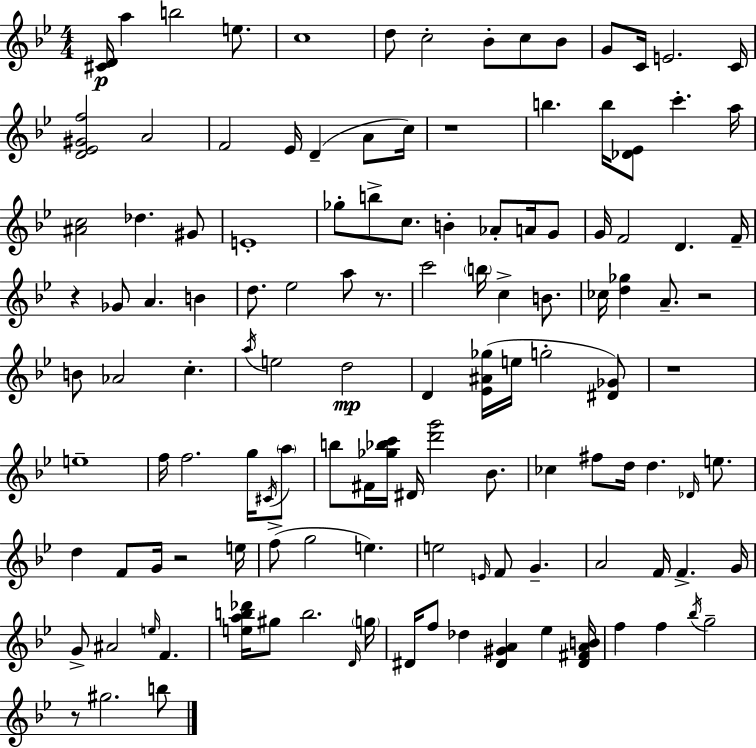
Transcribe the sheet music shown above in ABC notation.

X:1
T:
M:4/4
L:1/8
K:Gm
!p![^CD]/2 a2 =b4 =e3/2 | c8 | d .c4 .B c B | G C/2 =E6 C/2 |
[DE^Gf]4 A4 | F4 E/2 (!tenuto!D2 A c/2) | z8 | =b3 =b/2 [_DE] .c'3 a/2 |
[^Ac]4 _d3 ^G | .=E8 | ._g !accent!=b c3/2 .=B2 ._A =A/2 =G | G/2 F4 D3 !tenuto!F/2 |
z2 _G A3 =B2 | d3/2 e4 a z3/2 | c'4 =b/2 !accent!c2 =B3/2 | _c/2 [d_g]2 !tenuto!A3/2 z4 |
=B _A4 .c3 | {/a/2} =e4 !mp!d4 | D2 ([E^A_g]/2 =e/2 .=g4 [^D_G]) | z8 |
!tenuto!=e8 | f/2 f6 g/2 {/^C/2} a | =b ^F/2 [_g_bc']/2 ^D/2 [=d'=g']4 _B3/2 | _c2 ^f d/2 d3 {_D/2} =e3/2 |
d2 F G/2 z4 =e/2 | (!accent!f g4 =e3) | =e4 {=E/2} F !tenuto!G3 | A4 F/2 !accent!F3 G/2 |
!accent!G ^A4 {=e/2} F3 | [=ea=b_d']/2 ^g =b6 {=D/2} =g/2 | ^D/2 f _d2 [^D^GA]2 e2 [^D^FA=B]/2 | f2 f2 {/b/2} !tenuto!g4 |
z ^g6 =b |]